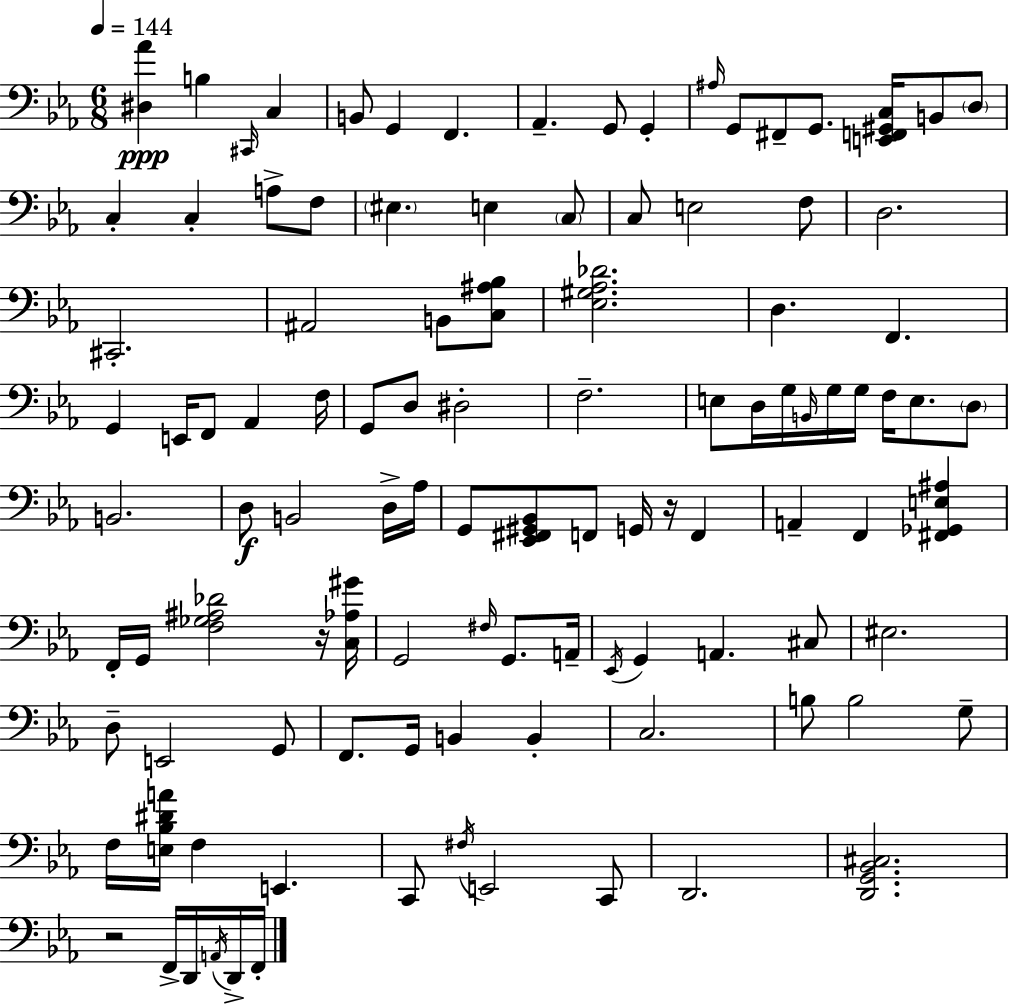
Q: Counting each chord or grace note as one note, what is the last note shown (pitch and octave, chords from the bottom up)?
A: F2